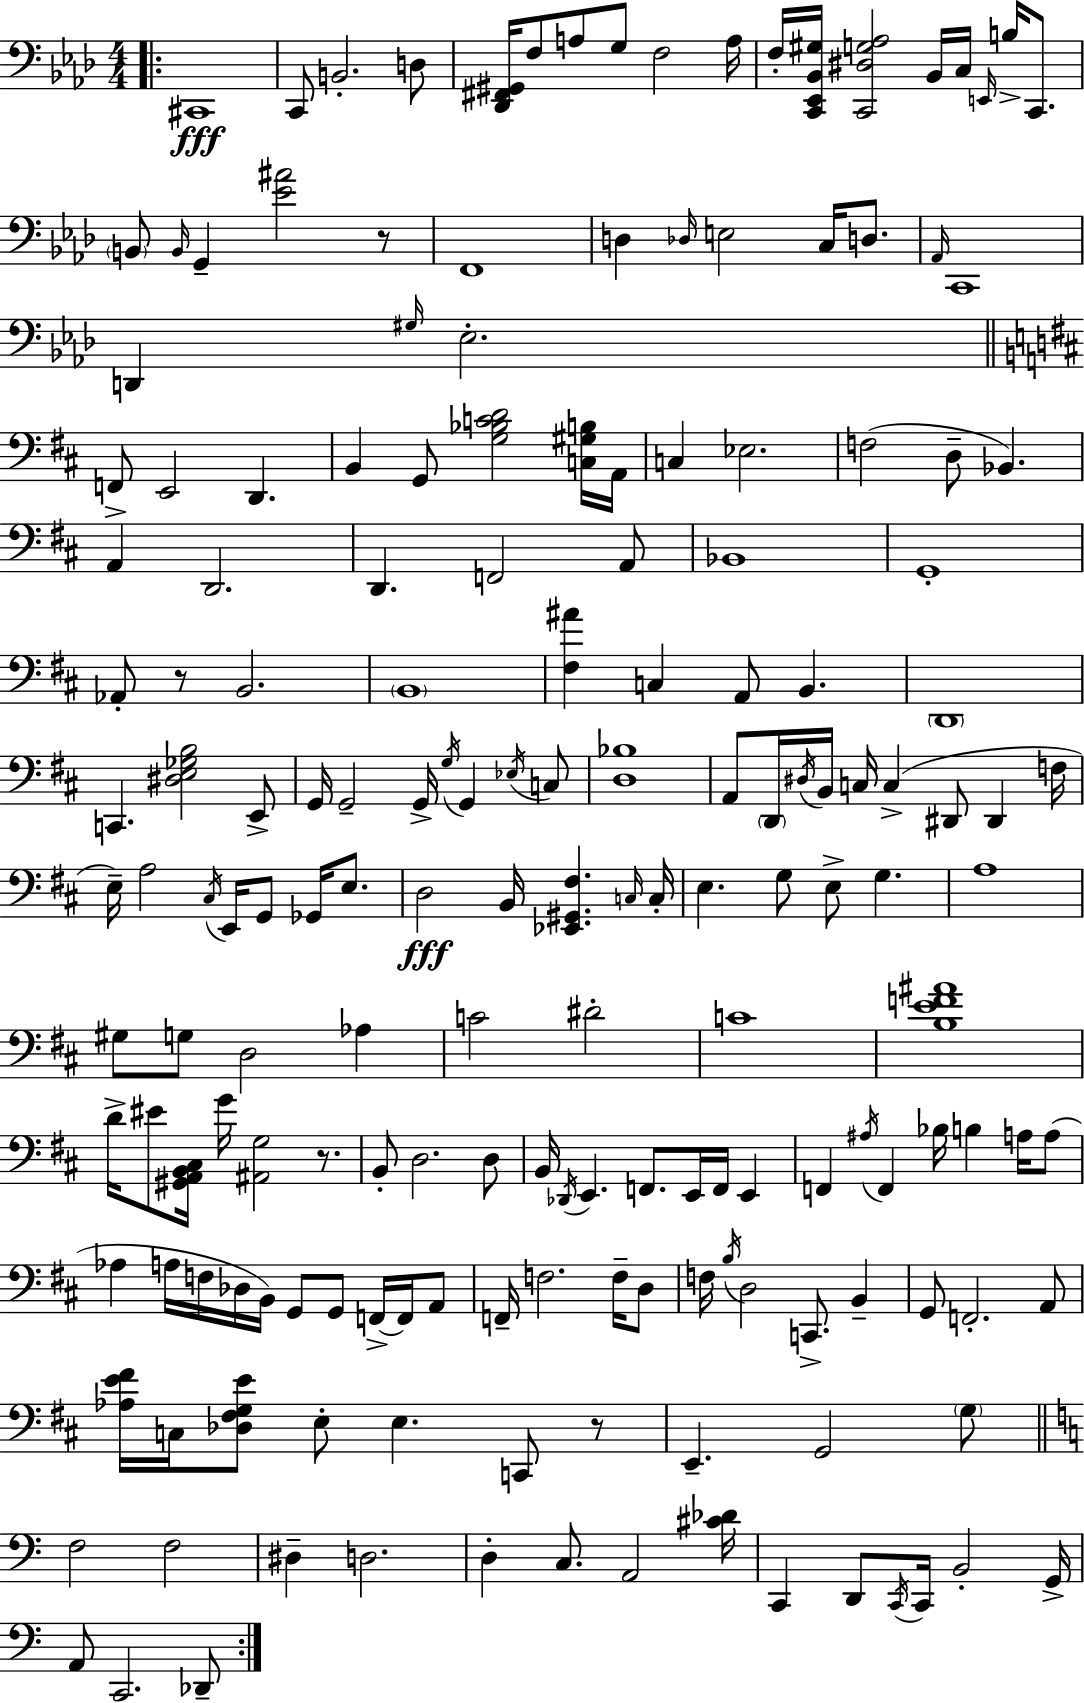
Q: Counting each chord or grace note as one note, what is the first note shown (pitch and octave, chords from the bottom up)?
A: C#2